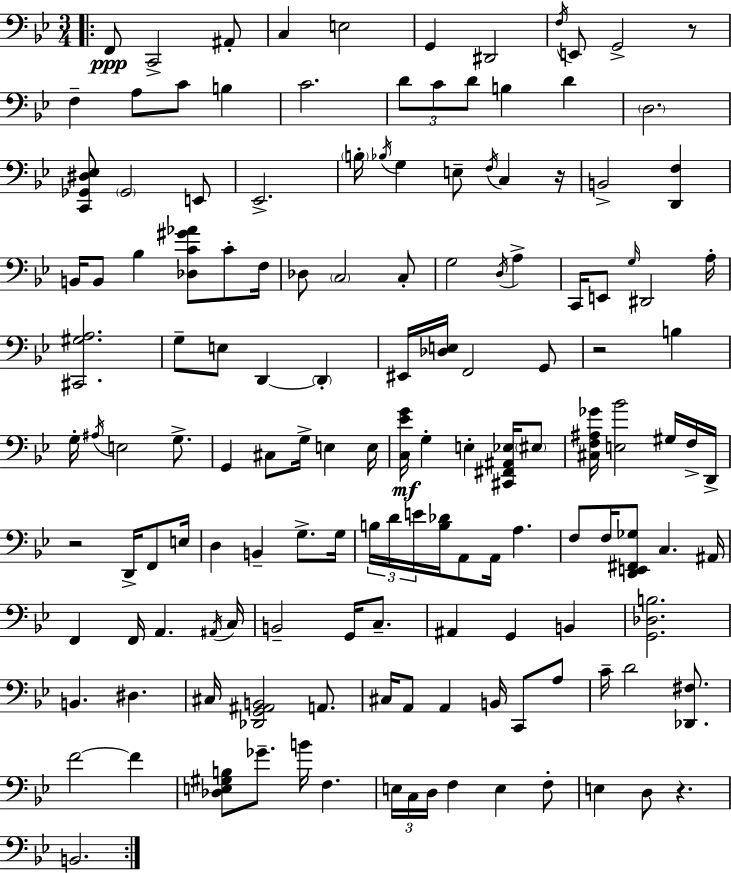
{
  \clef bass
  \numericTimeSignature
  \time 3/4
  \key g \minor
  \repeat volta 2 { \bar ".|:" f,8\ppp c,2-> ais,8-. | c4 e2 | g,4 dis,2 | \acciaccatura { f16 } e,8 g,2-> r8 | \break f4-- a8 c'8 b4 | c'2. | \tuplet 3/2 { d'8 c'8 d'8 } b4 d'4 | \parenthesize d2. | \break <c, ges, dis ees>8 \parenthesize ges,2 e,8 | ees,2.-> | \parenthesize b16-. \acciaccatura { bes16 } g4 e8-- \acciaccatura { f16 } c4 r16 | b,2-> <d, f>4 | \break b,16 b,8 bes4 <des c' gis' aes'>8 c'8-. f16 | des8 \parenthesize c2 c8-. | g2 \acciaccatura { d16 } a4-> | c,16 e,8 \grace { g16 } dis,2 a16-. | \break <cis, gis a>2. | g8-- e8 d,4~ \parenthesize d,4-. | eis,16 <des e>16 f,2 g,8 | r2 b4 | \break g16-. \acciaccatura { ais16 } e2 g8.-> | g,4 cis8 g16-> e4 e16 | <c ees' g'>16\mf g4-. e4-. <cis, fis, ais, ees>16 \parenthesize eis8 | <cis f ais ges'>16 <e bes'>2 gis16 f16-> d,16-> | \break r2 d,16-> f,8 e16 | d4 b,4-- g8.-> g16 | \tuplet 3/2 { b16 d'16 e'16 } <b des'>16 a,8 a,16 a4. | f8 f16 <d, e, fis, ges>8 c4. ais,16 | \break f,4 f,16 a,4. \acciaccatura { ais,16 } c16 | b,2-- g,16 c8.-- | ais,4 g,4 b,4 | <g, des b>2. | \break b,4. dis4. | cis16 <des, g, ais, b,>2 a,8. | cis16 a,8 a,4 b,16 c,8 a8 | c'16-- d'2 <des, fis>8. | \break f'2~ f'4 | <des e gis b>8 ges'8.-- b'16 f4. | \tuplet 3/2 { e16 c16 d16 } f4 e4 f8-. | e4 d8 r4. | \break b,2. | }
}